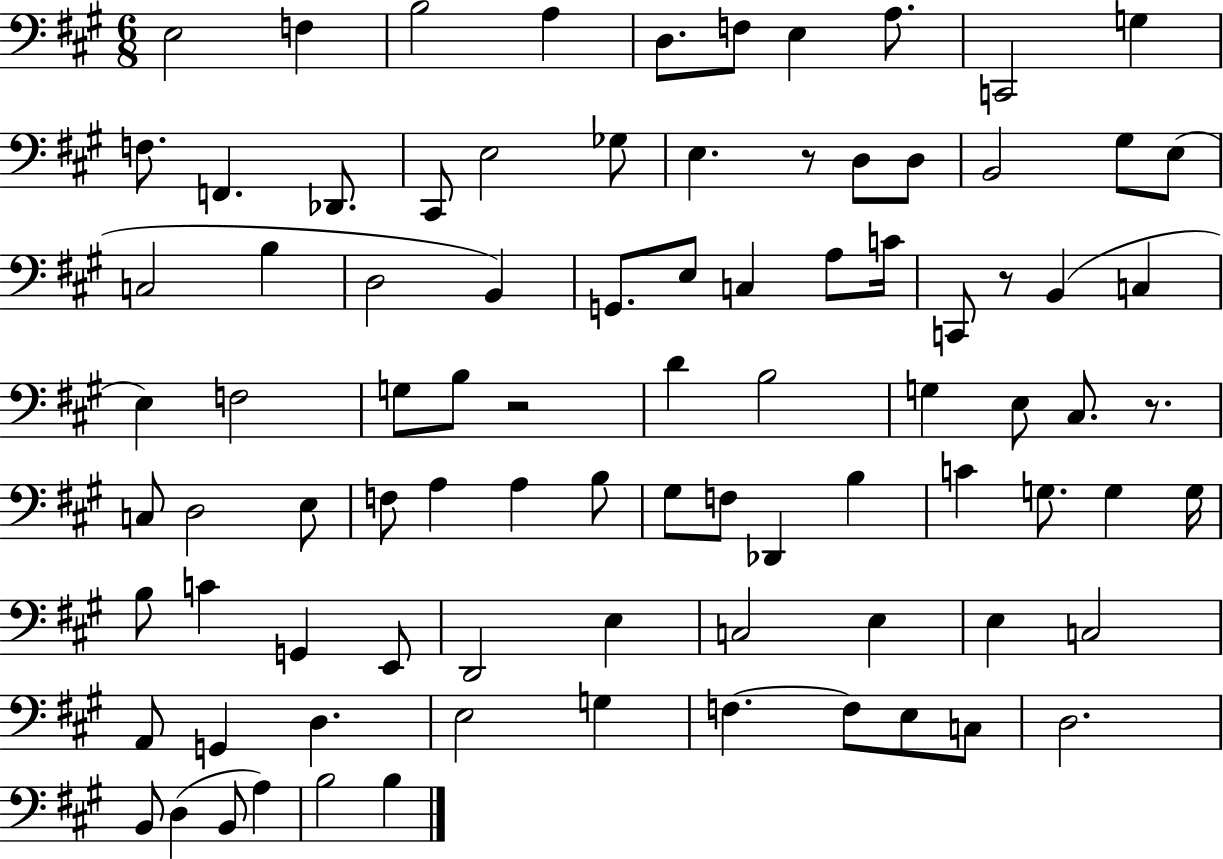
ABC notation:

X:1
T:
M:6/8
L:1/8
K:A clef=bass
E,4 =F,2 | B,4 A,2 | D,3/2 =F, E,2 A,3/2 | =C,,4 =G,2 |
=F,3/2 =F,,3 _D,,3/2 | C,, E,4 _G, | E,3 z D, D, | B,,4 G, (E, |
=C,4 B,2 | D,4 B,,2) | =G,,3/2 E, =C,2 A, =C/2 | =C,, z (B,,2 =C,2 |
E,2) =F,4 | =G, B, z4 | D2 B,4 | =G,2 E, C,3/2 z3/2 |
=C, D,4 E, | =F, A,2 A,2 B, | G, =F, _D,,2 B,2 | =C2 =G,3/2 =G,2 =G,/2 |
B, =C2 =G,,2 E,, | D,,4 E,2 | =C,4 E,2 | E,2 =C,4 |
A,, =G,,2 D,3 | E,4 =G,2 | =F,3- =F, E, =C, | D,6 |
B,, (D,2 B,, A,2) | B,4 B,2 |]